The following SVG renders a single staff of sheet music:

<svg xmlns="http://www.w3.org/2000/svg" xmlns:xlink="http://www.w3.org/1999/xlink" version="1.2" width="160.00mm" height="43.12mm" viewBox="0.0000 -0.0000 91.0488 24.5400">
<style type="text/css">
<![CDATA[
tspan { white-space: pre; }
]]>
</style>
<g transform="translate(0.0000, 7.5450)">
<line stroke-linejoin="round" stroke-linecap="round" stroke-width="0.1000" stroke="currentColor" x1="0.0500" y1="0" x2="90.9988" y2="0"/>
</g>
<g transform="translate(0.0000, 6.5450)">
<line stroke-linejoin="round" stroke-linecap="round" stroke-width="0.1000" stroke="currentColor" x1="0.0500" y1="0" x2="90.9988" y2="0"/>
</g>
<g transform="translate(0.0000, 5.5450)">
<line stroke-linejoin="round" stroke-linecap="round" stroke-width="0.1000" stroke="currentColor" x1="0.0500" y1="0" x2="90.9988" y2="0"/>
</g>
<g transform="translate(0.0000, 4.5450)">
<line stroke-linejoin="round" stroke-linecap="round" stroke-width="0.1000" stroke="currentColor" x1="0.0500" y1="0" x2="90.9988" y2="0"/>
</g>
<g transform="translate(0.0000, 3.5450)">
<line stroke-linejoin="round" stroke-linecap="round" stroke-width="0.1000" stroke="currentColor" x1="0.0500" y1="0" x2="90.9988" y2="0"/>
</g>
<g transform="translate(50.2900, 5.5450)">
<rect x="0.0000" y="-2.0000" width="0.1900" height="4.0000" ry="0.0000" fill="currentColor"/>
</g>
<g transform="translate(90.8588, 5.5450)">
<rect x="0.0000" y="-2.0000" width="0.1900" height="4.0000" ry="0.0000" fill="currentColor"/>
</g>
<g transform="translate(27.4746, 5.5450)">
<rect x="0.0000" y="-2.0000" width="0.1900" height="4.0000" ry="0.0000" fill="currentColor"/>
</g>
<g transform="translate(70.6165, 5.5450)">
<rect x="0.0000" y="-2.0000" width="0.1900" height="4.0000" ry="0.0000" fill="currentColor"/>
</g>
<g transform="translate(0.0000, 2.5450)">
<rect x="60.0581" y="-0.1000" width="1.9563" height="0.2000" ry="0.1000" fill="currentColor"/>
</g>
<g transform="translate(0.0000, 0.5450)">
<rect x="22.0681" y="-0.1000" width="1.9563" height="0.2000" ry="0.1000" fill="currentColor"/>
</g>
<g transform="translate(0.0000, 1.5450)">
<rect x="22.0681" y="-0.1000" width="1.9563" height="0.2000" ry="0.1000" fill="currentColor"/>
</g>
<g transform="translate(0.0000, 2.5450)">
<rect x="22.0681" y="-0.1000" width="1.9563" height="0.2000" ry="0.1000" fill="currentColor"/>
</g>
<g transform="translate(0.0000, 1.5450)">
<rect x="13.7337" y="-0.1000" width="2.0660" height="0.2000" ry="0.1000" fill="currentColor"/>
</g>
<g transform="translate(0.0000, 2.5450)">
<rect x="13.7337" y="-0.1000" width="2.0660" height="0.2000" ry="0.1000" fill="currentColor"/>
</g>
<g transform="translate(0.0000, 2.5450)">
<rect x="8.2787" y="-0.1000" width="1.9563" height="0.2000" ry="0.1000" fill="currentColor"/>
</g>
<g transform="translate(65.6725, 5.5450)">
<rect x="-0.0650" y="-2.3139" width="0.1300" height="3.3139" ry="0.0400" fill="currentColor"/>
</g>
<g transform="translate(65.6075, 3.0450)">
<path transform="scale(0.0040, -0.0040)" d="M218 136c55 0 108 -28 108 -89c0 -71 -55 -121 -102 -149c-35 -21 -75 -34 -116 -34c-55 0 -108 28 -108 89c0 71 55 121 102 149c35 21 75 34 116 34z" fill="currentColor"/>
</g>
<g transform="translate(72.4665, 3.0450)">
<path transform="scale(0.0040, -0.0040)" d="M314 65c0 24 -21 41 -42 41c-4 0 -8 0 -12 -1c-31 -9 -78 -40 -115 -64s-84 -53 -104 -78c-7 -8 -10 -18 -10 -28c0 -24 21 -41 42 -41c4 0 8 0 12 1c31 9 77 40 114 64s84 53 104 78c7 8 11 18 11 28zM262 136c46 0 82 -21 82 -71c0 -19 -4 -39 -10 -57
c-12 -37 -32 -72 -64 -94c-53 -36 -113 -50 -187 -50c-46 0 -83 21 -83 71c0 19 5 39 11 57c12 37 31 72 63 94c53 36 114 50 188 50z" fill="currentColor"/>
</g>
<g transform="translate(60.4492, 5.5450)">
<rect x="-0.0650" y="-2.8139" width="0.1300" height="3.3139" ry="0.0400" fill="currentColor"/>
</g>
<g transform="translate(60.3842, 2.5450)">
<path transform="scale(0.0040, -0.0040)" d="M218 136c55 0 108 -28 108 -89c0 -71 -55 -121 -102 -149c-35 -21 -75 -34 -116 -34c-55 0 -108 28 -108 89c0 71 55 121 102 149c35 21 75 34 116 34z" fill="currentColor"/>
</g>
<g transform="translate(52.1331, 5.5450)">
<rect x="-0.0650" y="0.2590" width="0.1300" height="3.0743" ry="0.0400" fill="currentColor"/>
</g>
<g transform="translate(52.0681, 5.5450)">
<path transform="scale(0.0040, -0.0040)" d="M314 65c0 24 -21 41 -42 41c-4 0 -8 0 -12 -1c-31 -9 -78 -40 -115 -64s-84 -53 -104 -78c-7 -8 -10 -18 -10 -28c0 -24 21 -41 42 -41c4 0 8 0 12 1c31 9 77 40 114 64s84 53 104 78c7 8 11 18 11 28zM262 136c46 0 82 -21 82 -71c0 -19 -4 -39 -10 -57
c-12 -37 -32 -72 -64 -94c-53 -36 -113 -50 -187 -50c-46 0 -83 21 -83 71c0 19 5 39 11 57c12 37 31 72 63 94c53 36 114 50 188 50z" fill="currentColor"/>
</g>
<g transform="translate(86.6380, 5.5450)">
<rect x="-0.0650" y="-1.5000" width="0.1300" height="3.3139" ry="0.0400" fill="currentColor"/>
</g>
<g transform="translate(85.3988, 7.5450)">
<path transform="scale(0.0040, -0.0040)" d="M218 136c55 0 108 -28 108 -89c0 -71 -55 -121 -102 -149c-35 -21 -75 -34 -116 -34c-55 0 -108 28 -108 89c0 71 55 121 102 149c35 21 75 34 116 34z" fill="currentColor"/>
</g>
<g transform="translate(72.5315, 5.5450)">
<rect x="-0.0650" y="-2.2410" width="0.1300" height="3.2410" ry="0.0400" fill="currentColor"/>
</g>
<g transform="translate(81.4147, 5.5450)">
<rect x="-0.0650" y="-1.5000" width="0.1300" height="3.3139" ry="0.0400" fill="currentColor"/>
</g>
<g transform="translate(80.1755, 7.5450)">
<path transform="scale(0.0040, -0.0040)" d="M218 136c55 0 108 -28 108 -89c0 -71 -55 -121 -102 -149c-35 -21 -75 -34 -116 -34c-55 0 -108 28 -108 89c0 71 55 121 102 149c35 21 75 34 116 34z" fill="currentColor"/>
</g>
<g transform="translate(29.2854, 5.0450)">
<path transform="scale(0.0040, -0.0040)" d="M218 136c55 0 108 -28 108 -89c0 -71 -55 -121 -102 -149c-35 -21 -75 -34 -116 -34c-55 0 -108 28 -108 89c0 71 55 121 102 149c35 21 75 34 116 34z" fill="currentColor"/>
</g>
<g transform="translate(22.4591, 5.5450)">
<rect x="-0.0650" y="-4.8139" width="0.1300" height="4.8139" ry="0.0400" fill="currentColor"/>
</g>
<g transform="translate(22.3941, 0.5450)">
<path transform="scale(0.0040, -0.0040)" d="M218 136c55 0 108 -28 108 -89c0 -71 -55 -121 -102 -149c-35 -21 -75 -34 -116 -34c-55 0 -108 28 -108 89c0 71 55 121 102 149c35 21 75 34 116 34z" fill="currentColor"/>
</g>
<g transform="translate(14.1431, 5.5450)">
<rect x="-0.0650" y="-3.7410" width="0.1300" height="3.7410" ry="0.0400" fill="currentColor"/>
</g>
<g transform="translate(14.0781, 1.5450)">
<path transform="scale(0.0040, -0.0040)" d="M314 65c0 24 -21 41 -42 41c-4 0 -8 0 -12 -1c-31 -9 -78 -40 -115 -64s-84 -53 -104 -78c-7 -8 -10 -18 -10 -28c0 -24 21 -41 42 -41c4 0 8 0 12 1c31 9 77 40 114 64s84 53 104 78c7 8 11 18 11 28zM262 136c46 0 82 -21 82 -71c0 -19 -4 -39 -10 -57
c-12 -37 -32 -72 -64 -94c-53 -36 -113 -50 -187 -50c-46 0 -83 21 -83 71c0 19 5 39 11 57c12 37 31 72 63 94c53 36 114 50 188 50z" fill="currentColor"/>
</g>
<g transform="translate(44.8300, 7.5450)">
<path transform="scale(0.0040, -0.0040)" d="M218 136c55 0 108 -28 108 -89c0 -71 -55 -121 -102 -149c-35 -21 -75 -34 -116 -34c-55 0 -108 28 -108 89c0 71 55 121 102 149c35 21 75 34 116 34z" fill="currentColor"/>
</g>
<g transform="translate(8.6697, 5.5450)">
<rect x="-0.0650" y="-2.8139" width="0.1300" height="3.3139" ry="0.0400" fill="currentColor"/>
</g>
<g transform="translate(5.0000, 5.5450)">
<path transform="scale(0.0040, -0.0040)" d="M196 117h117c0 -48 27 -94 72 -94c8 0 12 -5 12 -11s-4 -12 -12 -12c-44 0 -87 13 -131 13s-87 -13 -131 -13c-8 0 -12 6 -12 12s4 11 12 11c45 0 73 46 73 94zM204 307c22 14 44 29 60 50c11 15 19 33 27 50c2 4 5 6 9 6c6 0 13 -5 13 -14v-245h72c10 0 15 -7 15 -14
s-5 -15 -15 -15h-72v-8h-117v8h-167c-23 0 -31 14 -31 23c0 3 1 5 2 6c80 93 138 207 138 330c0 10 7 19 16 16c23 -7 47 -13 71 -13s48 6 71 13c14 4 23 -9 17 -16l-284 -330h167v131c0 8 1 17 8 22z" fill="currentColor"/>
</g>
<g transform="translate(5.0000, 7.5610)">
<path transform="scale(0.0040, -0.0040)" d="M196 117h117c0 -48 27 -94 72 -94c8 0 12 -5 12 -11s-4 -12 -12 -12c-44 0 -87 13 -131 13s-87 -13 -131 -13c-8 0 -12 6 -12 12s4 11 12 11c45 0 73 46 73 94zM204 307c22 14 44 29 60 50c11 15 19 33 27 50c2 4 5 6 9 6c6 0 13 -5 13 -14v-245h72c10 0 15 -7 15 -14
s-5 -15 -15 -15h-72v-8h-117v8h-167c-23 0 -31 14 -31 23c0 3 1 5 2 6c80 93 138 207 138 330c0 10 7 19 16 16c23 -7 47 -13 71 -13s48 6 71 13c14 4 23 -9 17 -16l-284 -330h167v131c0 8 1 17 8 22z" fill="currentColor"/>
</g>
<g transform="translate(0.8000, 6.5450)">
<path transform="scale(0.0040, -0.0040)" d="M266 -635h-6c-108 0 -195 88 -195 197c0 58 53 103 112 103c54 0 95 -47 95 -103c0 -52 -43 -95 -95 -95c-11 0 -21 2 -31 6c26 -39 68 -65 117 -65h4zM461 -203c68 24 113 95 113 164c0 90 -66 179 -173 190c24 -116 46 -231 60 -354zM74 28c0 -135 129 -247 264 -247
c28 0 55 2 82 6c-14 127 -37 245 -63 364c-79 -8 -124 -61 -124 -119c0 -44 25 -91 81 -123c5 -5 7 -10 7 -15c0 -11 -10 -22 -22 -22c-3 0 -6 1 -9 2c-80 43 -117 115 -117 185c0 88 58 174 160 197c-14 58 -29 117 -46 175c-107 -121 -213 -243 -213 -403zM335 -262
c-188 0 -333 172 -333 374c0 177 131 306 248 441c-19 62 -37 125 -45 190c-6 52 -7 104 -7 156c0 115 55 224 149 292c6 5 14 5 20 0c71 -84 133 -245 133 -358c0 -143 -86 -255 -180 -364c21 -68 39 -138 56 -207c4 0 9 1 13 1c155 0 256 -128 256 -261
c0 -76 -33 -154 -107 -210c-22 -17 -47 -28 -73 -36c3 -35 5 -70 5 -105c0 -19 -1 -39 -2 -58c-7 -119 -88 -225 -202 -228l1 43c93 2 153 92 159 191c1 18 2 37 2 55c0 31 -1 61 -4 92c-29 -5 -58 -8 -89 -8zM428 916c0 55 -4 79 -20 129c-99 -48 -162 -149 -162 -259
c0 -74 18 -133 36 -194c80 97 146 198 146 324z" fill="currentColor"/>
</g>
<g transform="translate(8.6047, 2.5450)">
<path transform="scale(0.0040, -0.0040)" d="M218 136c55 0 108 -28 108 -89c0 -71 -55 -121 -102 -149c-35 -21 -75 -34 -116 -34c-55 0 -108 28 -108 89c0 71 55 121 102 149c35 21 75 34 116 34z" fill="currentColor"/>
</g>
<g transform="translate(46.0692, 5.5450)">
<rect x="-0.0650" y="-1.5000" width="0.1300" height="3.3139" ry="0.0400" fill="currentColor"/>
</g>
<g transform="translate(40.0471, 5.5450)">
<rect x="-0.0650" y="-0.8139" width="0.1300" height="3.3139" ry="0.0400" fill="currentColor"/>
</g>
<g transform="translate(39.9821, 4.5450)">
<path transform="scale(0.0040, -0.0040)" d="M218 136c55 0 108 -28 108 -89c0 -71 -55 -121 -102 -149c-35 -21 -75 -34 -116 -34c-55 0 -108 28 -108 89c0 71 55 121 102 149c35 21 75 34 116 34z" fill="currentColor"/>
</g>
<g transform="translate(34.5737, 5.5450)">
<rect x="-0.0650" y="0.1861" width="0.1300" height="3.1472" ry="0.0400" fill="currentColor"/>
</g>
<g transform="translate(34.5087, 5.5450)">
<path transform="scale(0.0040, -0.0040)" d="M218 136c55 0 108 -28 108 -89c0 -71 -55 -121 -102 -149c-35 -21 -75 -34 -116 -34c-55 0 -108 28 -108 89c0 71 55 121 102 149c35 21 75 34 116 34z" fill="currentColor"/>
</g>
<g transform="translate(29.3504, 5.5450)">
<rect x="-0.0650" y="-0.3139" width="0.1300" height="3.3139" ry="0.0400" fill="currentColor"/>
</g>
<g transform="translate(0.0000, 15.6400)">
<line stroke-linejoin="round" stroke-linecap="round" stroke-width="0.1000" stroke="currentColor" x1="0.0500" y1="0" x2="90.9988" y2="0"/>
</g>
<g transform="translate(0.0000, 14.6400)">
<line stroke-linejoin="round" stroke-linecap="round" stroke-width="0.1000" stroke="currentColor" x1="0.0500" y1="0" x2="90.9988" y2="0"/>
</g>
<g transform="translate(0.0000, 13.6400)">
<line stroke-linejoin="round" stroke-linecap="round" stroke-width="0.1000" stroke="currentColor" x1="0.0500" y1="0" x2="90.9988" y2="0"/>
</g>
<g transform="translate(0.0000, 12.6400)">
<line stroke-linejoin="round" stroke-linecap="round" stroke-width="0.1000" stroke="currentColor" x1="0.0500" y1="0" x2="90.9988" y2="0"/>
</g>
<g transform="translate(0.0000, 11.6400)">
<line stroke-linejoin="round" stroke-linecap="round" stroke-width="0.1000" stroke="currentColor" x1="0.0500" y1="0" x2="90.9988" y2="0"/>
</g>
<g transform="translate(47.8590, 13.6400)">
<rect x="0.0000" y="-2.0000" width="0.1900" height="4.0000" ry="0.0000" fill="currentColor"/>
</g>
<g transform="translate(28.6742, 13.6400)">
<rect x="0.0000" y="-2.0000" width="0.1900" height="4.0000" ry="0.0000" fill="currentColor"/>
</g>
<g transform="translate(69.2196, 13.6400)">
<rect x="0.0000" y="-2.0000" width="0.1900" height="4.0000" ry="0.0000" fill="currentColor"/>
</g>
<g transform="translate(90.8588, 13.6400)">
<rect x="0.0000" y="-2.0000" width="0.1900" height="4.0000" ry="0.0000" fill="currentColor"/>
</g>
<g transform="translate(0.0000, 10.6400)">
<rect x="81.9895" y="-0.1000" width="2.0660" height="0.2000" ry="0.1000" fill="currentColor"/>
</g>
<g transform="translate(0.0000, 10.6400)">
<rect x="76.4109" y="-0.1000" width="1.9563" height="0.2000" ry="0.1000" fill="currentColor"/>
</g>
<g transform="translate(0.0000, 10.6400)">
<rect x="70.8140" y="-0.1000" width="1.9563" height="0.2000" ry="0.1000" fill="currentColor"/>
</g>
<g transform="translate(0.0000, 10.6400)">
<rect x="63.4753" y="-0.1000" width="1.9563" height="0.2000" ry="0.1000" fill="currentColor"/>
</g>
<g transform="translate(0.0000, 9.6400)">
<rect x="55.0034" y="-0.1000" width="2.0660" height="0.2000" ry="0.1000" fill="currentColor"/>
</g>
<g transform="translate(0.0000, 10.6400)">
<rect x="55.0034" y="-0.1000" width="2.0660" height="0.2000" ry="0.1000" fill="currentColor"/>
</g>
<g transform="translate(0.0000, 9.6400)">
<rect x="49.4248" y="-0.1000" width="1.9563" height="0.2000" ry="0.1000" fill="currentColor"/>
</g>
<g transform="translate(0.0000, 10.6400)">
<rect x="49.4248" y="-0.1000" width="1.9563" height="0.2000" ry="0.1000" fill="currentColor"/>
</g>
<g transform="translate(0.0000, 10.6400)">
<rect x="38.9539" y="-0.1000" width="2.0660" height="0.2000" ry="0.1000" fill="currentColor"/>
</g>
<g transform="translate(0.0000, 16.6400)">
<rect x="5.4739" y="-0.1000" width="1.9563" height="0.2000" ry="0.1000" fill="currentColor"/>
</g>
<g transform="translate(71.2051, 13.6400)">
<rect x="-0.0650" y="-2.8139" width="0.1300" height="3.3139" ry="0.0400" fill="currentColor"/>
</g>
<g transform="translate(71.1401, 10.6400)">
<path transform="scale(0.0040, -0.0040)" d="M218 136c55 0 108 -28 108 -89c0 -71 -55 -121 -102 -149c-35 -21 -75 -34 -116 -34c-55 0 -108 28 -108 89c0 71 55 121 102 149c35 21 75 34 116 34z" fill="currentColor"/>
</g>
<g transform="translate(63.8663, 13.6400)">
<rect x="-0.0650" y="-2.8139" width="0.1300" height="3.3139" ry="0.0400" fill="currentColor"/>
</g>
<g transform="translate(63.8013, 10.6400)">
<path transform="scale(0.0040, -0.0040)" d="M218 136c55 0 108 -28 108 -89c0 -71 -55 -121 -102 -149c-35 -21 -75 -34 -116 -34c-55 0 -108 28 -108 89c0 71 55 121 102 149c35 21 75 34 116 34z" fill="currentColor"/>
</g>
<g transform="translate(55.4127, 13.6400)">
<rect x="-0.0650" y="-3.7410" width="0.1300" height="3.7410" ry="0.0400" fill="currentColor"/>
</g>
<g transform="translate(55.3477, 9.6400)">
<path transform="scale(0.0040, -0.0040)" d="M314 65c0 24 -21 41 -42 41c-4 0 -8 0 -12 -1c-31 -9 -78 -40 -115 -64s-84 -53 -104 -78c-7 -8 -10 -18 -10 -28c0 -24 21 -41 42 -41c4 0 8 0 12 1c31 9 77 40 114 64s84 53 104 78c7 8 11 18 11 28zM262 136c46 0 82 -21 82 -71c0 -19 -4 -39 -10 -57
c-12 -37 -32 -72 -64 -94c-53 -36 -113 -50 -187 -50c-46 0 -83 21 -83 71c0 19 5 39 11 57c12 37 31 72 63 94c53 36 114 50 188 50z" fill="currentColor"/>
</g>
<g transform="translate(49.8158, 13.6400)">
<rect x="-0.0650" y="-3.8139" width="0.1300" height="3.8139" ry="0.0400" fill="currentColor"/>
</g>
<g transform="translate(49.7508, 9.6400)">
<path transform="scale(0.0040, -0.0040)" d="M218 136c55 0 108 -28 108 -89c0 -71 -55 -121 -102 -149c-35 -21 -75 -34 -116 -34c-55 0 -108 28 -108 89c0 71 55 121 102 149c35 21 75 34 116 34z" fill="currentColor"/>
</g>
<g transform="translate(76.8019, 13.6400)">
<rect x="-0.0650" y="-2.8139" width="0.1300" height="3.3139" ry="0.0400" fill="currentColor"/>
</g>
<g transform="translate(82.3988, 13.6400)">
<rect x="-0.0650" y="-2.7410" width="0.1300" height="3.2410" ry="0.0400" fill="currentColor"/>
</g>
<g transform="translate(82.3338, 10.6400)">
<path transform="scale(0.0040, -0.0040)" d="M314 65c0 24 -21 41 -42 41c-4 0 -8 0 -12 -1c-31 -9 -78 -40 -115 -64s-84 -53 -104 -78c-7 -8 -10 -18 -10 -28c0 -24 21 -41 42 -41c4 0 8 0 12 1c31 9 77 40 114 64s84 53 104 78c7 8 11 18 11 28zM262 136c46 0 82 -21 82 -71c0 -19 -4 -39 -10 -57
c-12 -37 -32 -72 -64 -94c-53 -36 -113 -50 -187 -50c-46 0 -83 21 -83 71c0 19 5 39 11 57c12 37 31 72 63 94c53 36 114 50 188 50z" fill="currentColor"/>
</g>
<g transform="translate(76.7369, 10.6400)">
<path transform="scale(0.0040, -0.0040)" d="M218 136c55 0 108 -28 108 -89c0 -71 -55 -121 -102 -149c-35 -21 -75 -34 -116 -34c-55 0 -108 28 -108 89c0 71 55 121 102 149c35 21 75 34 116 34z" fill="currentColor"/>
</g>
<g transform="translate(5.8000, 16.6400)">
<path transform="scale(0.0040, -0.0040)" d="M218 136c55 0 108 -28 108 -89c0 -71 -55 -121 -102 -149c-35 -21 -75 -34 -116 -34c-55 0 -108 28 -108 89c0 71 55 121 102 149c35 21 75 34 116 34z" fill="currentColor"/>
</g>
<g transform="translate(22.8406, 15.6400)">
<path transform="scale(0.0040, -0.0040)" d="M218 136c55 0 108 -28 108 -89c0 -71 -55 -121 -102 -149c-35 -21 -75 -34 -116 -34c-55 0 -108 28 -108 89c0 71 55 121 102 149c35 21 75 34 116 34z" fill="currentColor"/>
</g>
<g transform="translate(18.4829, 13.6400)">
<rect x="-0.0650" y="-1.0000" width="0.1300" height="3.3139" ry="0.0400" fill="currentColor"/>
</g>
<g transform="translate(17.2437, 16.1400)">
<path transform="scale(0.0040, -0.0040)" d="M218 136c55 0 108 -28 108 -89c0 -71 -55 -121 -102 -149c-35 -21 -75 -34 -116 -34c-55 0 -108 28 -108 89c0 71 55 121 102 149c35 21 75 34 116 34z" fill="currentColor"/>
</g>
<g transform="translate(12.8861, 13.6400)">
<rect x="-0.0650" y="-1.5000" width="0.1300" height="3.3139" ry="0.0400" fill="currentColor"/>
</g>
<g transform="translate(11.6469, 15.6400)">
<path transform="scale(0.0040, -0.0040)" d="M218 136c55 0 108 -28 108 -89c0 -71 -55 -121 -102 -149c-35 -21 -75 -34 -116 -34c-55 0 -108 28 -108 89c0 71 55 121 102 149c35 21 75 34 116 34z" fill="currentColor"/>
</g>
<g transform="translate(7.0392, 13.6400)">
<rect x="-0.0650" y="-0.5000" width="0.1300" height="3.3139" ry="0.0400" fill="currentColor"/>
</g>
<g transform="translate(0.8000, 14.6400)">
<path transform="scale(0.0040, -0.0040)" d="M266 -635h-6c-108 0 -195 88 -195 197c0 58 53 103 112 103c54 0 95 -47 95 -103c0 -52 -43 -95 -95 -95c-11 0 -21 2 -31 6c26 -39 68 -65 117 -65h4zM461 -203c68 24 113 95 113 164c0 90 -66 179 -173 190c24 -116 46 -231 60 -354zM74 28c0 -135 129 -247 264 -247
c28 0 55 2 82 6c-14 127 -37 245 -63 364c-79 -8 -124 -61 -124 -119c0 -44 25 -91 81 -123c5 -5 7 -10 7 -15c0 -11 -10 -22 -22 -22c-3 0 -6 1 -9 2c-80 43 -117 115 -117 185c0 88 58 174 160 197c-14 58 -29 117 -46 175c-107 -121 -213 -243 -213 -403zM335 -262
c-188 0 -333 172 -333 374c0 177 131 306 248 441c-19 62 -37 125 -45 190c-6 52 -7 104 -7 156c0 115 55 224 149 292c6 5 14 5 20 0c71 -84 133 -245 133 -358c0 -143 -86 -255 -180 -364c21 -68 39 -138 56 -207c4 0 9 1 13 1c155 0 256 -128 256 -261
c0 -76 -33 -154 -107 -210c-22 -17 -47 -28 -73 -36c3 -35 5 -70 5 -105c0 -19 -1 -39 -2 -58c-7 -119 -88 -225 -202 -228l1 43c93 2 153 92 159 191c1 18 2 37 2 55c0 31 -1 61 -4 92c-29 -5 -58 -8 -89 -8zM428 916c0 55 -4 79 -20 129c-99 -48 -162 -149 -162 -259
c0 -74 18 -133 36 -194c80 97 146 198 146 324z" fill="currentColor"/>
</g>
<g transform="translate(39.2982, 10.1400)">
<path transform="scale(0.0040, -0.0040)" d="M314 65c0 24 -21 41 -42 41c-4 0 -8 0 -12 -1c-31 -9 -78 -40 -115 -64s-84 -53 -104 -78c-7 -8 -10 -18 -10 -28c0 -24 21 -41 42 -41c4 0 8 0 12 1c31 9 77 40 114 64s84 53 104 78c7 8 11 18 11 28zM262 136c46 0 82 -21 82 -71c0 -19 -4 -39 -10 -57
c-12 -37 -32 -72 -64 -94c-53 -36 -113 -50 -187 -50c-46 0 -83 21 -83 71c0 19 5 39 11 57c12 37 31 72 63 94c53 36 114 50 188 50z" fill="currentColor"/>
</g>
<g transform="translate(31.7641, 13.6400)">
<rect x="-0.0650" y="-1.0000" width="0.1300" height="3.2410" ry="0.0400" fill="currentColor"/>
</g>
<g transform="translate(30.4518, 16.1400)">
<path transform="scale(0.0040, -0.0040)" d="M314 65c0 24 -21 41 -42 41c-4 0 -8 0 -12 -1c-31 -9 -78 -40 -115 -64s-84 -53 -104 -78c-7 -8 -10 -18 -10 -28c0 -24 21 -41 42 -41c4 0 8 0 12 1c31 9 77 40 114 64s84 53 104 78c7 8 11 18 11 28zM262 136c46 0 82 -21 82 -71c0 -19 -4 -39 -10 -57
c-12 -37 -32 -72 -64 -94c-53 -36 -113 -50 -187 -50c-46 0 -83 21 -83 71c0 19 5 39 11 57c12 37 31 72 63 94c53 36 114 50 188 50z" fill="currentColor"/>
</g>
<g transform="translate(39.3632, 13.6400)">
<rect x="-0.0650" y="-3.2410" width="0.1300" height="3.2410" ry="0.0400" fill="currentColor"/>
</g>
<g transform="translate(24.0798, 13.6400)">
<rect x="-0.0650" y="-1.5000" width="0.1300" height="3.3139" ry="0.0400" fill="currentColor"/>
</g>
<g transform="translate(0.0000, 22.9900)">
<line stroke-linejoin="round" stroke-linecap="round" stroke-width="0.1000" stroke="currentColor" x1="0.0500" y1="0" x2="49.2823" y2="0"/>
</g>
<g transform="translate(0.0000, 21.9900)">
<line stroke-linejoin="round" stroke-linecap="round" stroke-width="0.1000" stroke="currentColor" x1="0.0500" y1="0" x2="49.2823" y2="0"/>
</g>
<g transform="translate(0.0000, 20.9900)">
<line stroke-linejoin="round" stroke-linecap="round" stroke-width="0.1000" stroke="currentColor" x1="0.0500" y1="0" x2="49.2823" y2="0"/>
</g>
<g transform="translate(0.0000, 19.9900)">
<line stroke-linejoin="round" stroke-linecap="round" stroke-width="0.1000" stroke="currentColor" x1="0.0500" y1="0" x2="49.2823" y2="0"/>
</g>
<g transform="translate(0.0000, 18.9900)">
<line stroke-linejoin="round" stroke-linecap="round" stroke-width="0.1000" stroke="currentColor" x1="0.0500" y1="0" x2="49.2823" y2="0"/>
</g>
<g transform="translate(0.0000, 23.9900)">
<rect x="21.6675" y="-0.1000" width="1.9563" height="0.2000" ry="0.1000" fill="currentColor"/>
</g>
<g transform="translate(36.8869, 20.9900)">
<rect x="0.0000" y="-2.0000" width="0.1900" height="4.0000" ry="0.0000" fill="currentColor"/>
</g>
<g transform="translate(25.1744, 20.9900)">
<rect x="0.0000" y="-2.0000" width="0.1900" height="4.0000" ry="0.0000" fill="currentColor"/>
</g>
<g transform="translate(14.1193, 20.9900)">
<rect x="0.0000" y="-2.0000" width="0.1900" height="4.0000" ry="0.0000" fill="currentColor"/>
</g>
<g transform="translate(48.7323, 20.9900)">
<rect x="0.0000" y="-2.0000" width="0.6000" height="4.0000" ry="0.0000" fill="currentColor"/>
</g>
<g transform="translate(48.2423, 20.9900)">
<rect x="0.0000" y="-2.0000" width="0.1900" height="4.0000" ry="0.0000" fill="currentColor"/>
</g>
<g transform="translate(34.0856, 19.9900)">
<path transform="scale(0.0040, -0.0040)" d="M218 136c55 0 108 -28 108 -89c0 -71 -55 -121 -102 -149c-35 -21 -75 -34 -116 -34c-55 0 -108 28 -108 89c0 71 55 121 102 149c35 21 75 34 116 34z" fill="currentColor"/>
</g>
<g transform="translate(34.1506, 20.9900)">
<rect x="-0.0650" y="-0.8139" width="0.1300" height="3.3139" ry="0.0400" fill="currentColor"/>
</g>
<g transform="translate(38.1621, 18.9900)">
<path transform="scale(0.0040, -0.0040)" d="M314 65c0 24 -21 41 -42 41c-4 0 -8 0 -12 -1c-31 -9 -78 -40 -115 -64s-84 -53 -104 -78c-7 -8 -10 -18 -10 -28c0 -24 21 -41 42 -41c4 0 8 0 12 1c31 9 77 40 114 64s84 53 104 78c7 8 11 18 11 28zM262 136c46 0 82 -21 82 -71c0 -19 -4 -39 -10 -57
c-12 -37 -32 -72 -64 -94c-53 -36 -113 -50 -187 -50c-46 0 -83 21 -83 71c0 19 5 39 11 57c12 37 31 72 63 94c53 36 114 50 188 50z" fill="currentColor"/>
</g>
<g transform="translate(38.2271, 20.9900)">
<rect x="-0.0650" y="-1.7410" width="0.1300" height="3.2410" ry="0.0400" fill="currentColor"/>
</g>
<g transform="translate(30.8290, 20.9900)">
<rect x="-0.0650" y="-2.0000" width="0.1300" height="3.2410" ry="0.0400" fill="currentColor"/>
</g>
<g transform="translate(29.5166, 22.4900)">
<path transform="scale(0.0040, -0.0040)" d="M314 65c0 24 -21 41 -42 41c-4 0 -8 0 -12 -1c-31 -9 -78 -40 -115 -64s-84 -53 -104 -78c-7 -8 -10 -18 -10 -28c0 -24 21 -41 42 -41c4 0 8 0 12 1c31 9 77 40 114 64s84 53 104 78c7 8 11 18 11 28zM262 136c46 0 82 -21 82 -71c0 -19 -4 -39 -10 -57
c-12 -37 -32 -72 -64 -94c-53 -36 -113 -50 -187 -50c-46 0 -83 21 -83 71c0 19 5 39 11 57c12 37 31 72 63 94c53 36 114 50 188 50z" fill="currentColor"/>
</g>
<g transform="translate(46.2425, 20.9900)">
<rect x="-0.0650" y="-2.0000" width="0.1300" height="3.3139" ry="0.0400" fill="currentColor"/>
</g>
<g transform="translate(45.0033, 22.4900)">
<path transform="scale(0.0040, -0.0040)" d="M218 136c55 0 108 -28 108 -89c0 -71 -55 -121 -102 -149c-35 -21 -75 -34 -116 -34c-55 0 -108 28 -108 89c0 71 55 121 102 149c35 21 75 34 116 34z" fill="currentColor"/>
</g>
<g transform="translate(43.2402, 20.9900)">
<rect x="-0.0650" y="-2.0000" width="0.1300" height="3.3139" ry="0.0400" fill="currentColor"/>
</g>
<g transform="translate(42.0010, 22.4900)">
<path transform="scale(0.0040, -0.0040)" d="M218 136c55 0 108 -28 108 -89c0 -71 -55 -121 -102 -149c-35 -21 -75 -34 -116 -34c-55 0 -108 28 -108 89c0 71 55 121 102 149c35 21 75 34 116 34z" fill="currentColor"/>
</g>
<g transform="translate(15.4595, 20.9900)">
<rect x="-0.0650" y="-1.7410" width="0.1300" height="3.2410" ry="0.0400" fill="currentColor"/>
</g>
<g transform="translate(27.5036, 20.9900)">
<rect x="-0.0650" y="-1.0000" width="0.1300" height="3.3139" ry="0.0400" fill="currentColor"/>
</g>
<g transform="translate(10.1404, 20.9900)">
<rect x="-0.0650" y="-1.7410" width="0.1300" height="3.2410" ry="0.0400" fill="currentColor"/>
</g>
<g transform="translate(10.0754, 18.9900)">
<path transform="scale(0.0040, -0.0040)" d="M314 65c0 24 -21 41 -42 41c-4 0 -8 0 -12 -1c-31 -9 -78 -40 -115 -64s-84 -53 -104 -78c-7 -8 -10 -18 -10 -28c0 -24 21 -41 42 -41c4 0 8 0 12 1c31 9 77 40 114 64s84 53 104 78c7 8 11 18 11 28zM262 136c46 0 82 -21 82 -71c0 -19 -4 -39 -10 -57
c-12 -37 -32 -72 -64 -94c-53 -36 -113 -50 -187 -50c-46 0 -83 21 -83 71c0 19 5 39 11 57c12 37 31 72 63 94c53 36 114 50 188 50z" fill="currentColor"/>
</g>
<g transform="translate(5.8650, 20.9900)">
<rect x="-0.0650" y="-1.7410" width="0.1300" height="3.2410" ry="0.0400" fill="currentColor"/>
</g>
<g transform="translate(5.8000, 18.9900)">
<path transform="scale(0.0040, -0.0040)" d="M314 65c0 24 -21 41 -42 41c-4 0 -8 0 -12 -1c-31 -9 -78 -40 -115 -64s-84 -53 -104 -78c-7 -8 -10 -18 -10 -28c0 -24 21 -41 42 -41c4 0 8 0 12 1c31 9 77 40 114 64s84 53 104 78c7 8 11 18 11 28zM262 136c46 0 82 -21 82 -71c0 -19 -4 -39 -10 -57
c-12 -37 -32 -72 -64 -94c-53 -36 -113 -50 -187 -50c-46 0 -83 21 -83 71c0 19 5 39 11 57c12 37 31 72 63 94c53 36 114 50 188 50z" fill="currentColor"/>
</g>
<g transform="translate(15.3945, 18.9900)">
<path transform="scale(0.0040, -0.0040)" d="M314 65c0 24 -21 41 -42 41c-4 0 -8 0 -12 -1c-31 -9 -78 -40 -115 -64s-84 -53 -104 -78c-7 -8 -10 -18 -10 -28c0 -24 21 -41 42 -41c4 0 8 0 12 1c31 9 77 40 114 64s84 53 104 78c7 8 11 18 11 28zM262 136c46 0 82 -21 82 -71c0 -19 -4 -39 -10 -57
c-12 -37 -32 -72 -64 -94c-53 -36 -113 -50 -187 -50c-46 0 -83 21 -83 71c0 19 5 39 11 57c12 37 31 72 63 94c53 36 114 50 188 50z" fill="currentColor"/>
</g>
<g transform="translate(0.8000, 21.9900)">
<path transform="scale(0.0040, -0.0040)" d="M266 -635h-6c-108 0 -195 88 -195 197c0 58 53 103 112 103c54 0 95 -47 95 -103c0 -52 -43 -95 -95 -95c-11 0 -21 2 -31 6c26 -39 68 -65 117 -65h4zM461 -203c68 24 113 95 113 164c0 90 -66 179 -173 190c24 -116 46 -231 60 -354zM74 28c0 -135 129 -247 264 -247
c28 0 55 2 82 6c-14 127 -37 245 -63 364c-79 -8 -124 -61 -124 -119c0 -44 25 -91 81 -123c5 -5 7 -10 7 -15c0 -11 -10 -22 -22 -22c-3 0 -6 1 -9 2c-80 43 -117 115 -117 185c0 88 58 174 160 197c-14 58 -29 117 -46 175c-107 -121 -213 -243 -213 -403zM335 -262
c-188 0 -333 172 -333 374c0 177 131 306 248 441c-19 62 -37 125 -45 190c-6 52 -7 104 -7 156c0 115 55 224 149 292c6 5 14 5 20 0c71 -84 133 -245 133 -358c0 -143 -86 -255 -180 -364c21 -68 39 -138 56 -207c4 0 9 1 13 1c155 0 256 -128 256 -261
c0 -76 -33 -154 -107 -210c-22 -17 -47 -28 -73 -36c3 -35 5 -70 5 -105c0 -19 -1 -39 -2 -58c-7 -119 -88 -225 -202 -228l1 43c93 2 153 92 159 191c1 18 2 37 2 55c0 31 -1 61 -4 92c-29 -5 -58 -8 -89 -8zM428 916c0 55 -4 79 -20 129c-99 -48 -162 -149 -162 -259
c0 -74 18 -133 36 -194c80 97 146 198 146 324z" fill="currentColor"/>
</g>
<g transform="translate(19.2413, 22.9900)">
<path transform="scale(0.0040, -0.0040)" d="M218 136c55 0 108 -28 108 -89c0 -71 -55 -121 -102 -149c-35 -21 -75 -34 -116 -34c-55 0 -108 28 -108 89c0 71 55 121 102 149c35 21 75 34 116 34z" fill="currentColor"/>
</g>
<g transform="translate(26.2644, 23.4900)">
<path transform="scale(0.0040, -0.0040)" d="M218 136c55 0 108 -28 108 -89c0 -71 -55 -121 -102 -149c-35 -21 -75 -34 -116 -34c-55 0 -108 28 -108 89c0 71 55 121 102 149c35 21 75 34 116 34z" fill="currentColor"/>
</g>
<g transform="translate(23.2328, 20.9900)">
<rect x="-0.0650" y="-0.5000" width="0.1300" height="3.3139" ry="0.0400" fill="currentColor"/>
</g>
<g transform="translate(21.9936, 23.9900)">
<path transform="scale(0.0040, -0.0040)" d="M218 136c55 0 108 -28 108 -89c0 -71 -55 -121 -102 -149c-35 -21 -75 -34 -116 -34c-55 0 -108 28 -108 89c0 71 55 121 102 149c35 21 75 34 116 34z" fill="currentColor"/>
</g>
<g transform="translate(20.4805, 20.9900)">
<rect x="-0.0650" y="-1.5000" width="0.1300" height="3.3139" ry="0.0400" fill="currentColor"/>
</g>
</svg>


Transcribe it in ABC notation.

X:1
T:
M:4/4
L:1/8
K:C
a2 c'4 e'2 | c2 B2 d2 E2 | B4 a2 g2 | g4 E2 E2 |
C2 E2 D2 E2 | D4 b4 | c'2 c'4 a2 | a2 a2 a4 |
f4 f4 | f4 E2 C2 | D2 F4 d2 | f4 F2 F2 |]